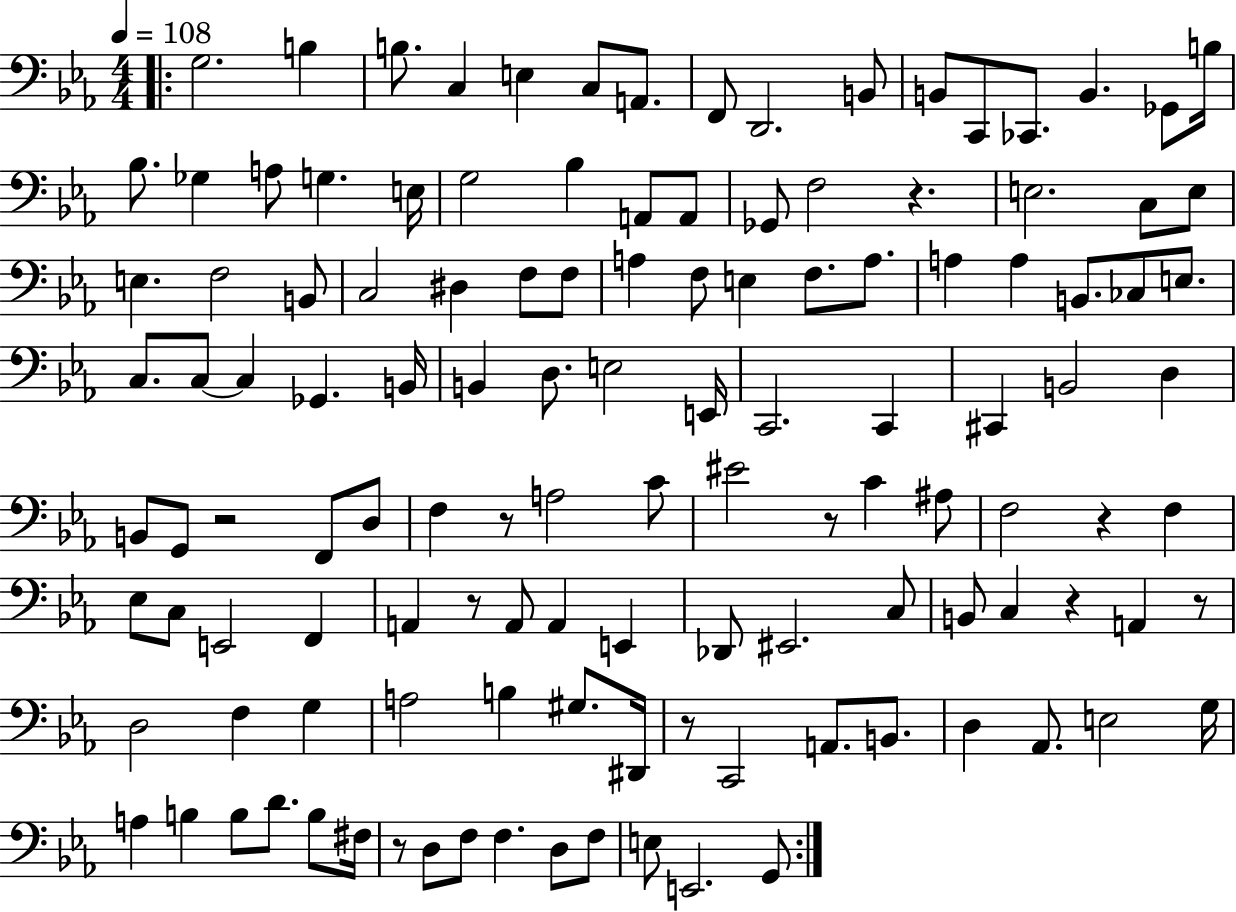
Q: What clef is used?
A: bass